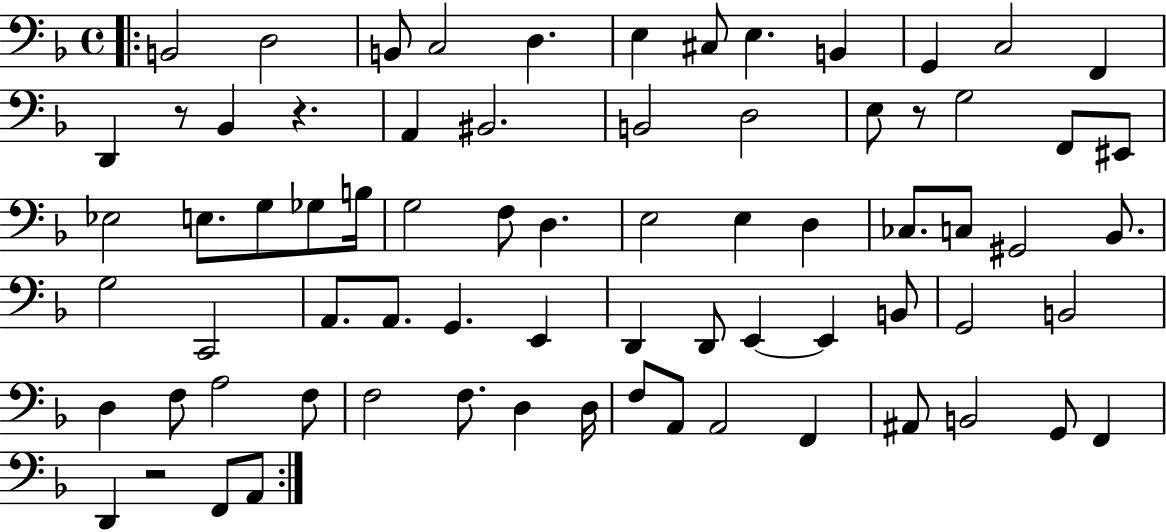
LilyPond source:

{
  \clef bass
  \time 4/4
  \defaultTimeSignature
  \key f \major
  \repeat volta 2 { \bar ".|:" b,2 d2 | b,8 c2 d4. | e4 cis8 e4. b,4 | g,4 c2 f,4 | \break d,4 r8 bes,4 r4. | a,4 bis,2. | b,2 d2 | e8 r8 g2 f,8 eis,8 | \break ees2 e8. g8 ges8 b16 | g2 f8 d4. | e2 e4 d4 | ces8. c8 gis,2 bes,8. | \break g2 c,2 | a,8. a,8. g,4. e,4 | d,4 d,8 e,4~ e,4 b,8 | g,2 b,2 | \break d4 f8 a2 f8 | f2 f8. d4 d16 | f8 a,8 a,2 f,4 | ais,8 b,2 g,8 f,4 | \break d,4 r2 f,8 a,8 | }
}